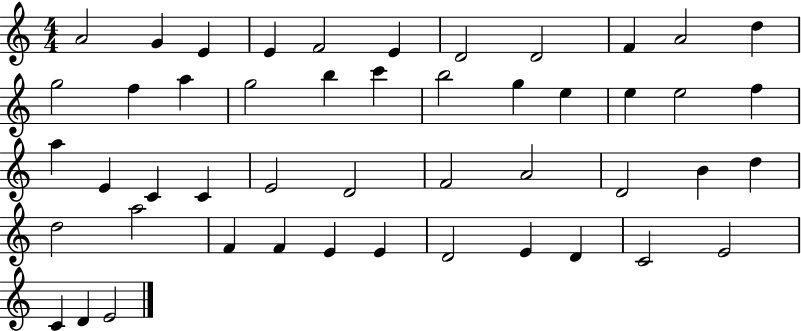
X:1
T:
M:4/4
L:1/8
K:C
A4 G2 E2 | E2 F4 E2 | D4 D4 | F2 A4 d2 |
g4 f2 a2 | g4 b2 c'2 | b4 g2 e2 | e2 e4 f2 |
a2 E2 C2 C2 | E4 D4 | F4 A4 | D4 B2 d2 |
d4 a4 | F2 F2 E2 E2 | D4 E2 D2 | C4 E4 |
C2 D2 E4 |]